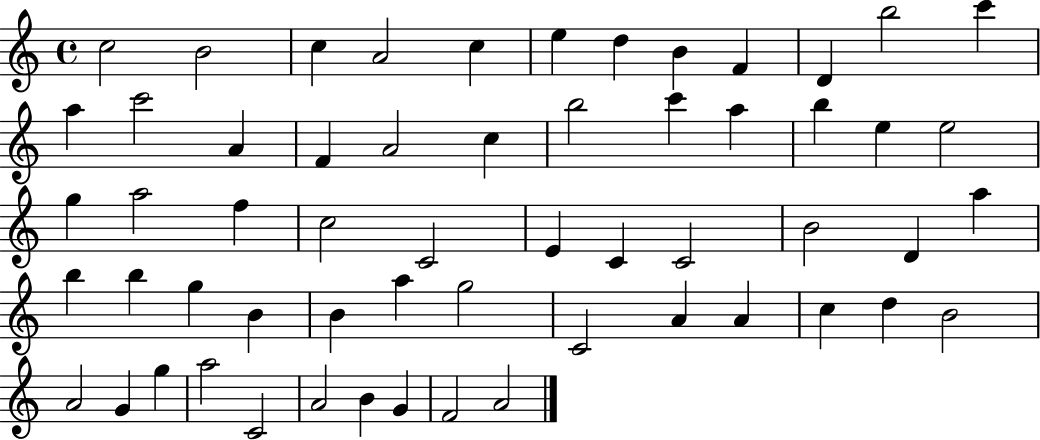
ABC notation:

X:1
T:
M:C
L:1/8
K:C
c4 B4 | c2 A4 c2 | e2 d2 B2 F2 | D2 b4 c'2 |
a2 c'4 A2 | F2 A4 c2 | b4 c'2 a2 | b2 e2 e4 |
g2 a4 f2 | c4 C4 | E2 C2 C4 | B4 D2 a2 |
b2 b2 g2 B2 | B2 a2 g4 | C4 A2 A2 | c2 d2 B4 |
A4 G2 g2 | a4 C4 | A4 B2 G2 | F4 A4 |]